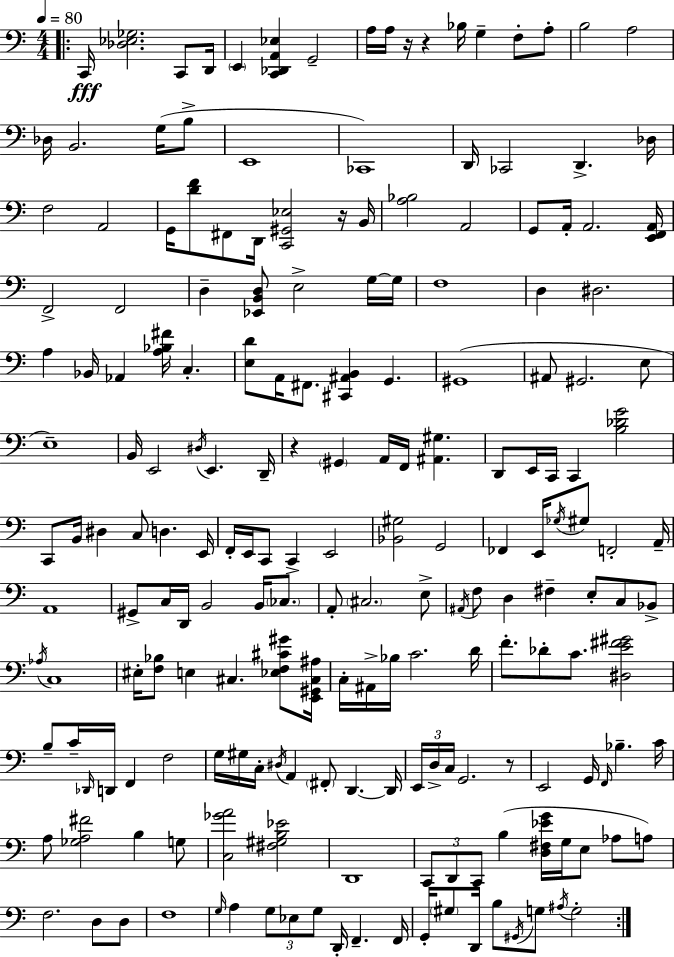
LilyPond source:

{
  \clef bass
  \numericTimeSignature
  \time 4/4
  \key a \minor
  \tempo 4 = 80
  \repeat volta 2 { \bar ".|:" c,16\fff <des ees ges>2. c,8 d,16 | \parenthesize e,4 <c, des, a, ees>4 g,2-- | a16 a16 r16 r4 bes16 g4-- f8-. a8-. | b2 a2 | \break des16 b,2. g16( b8-> | e,1 | ces,1) | d,16 ces,2 d,4.-> des16 | \break f2 a,2 | g,16 <d' f'>8 fis,8 d,16 <c, gis, ees>2 r16 b,16 | <a bes>2 a,2 | g,8 a,16-. a,2. <e, f, a,>16 | \break f,2-> f,2 | d4-- <ees, b, d>8 e2-> g16~ g16 | f1 | d4 dis2. | \break a4 bes,16 aes,4 <a bes fis'>16 c4.-. | <e d'>8 a,16 fis,8. <cis, ais, b,>4 g,4. | gis,1( | ais,8 gis,2. e8 | \break e1--) | b,16 e,2 \acciaccatura { dis16 } e,4. d,16-- | r4 \parenthesize gis,4 a,16 f,16 <ais, gis>4. | d,8 e,16 c,16 c,4 <b des' g'>2 | \break c,8 b,16 dis4 c8 d4. e,16 | f,16-. e,16 c,8 c,4-> e,2 | <bes, gis>2 g,2 | fes,4 e,16 \acciaccatura { ges16 } gis8 f,2-. a,16-- | \break a,1 | gis,8-> c16 d,16 b,2 b,16 \parenthesize ces8. | a,8-. \parenthesize cis2. e8-> | \acciaccatura { ais,16 } f8 d4 fis4-- e8-. c8 bes,8-> | \break \acciaccatura { aes16 } c1 | eis16-. <f bes>8 e4 cis4. <ees f cis' gis'>8 <e, gis, cis ais>16 | c16-. ais,16-> bes16 c'2. d'16 | f'8.-. des'8-. c'8. <dis e' fis' gis'>2 | \break b8-- c'16-- \grace { des,16 } d,16 f,4 f2 | g16 gis16 c16-. \acciaccatura { dis16 } a,4 \parenthesize fis,8-. d,4.~ d,16 | \tuplet 3/2 { e,16 d16-> c16 } g,2. r8 | e,2 g,16 \grace { f,16 } bes4.-- c'16 | \break a8 <ges a fis'>2 b4 g8 | <c ges' a'>2 <fis gis b ees'>2 | d,1 | \tuplet 3/2 { c,8 d,8 c,8 } b4( <d fis ees' g'>16 g16 e8 aes8 a8) | \break f2. d8 d8 | f1 | \grace { g16 } a4 \tuplet 3/2 { g8 ees8 g8 } d,16-. f,4.-- f,16 | g,16-. \parenthesize gis8 d,16 b8 \acciaccatura { gis,16 } g8 \acciaccatura { ais16 } g2-. | \break }
}